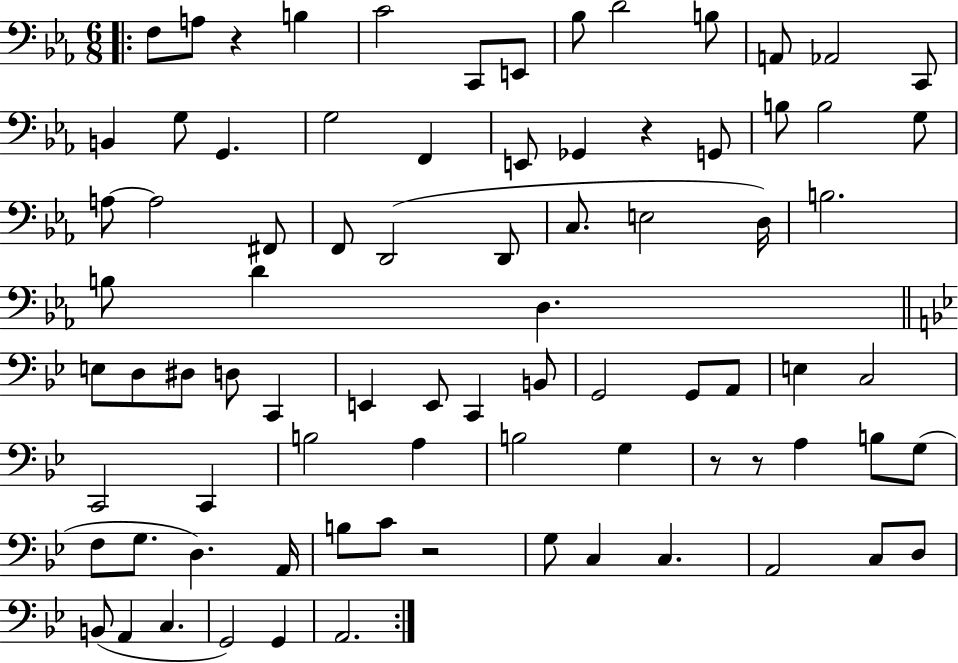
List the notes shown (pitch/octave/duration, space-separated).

F3/e A3/e R/q B3/q C4/h C2/e E2/e Bb3/e D4/h B3/e A2/e Ab2/h C2/e B2/q G3/e G2/q. G3/h F2/q E2/e Gb2/q R/q G2/e B3/e B3/h G3/e A3/e A3/h F#2/e F2/e D2/h D2/e C3/e. E3/h D3/s B3/h. B3/e D4/q D3/q. E3/e D3/e D#3/e D3/e C2/q E2/q E2/e C2/q B2/e G2/h G2/e A2/e E3/q C3/h C2/h C2/q B3/h A3/q B3/h G3/q R/e R/e A3/q B3/e G3/e F3/e G3/e. D3/q. A2/s B3/e C4/e R/h G3/e C3/q C3/q. A2/h C3/e D3/e B2/e A2/q C3/q. G2/h G2/q A2/h.